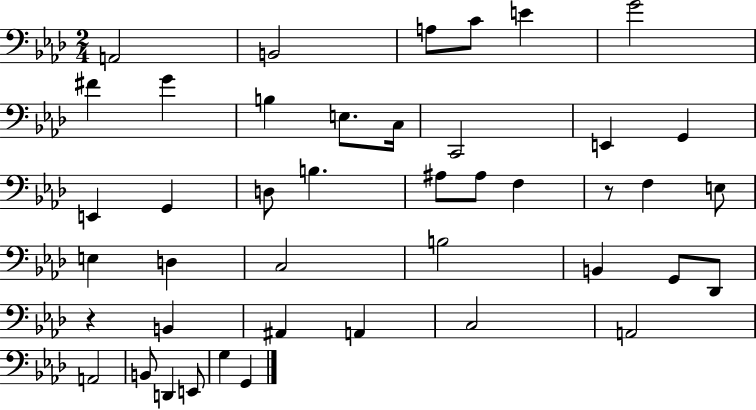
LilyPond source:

{
  \clef bass
  \numericTimeSignature
  \time 2/4
  \key aes \major
  a,2 | b,2 | a8 c'8 e'4 | g'2 | \break fis'4 g'4 | b4 e8. c16 | c,2 | e,4 g,4 | \break e,4 g,4 | d8 b4. | ais8 ais8 f4 | r8 f4 e8 | \break e4 d4 | c2 | b2 | b,4 g,8 des,8 | \break r4 b,4 | ais,4 a,4 | c2 | a,2 | \break a,2 | b,8 d,4 e,8 | g4 g,4 | \bar "|."
}